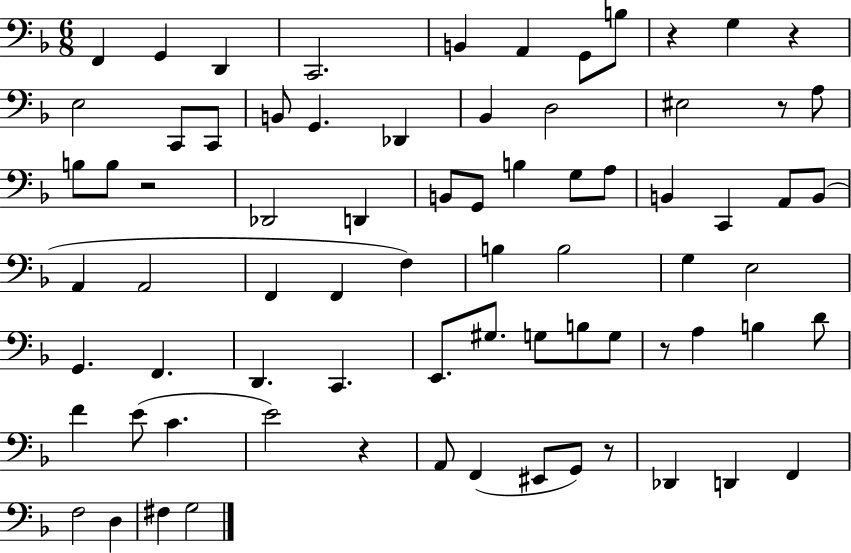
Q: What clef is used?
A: bass